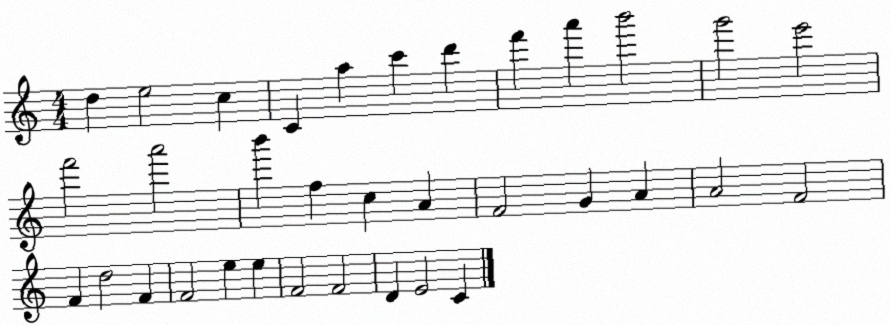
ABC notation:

X:1
T:
M:4/4
L:1/8
K:C
d2 e4 c2 | C2 a2 c'2 d'2 | f'2 a'2 b'4 | g'4 e'4 |
f'4 a'4 | b'2 f2 c2 A2 | F4 G2 A2 | A4 F4 |
F2 d4 F2 | F4 e2 e2 | F4 F4 | D2 E4 C2 |]